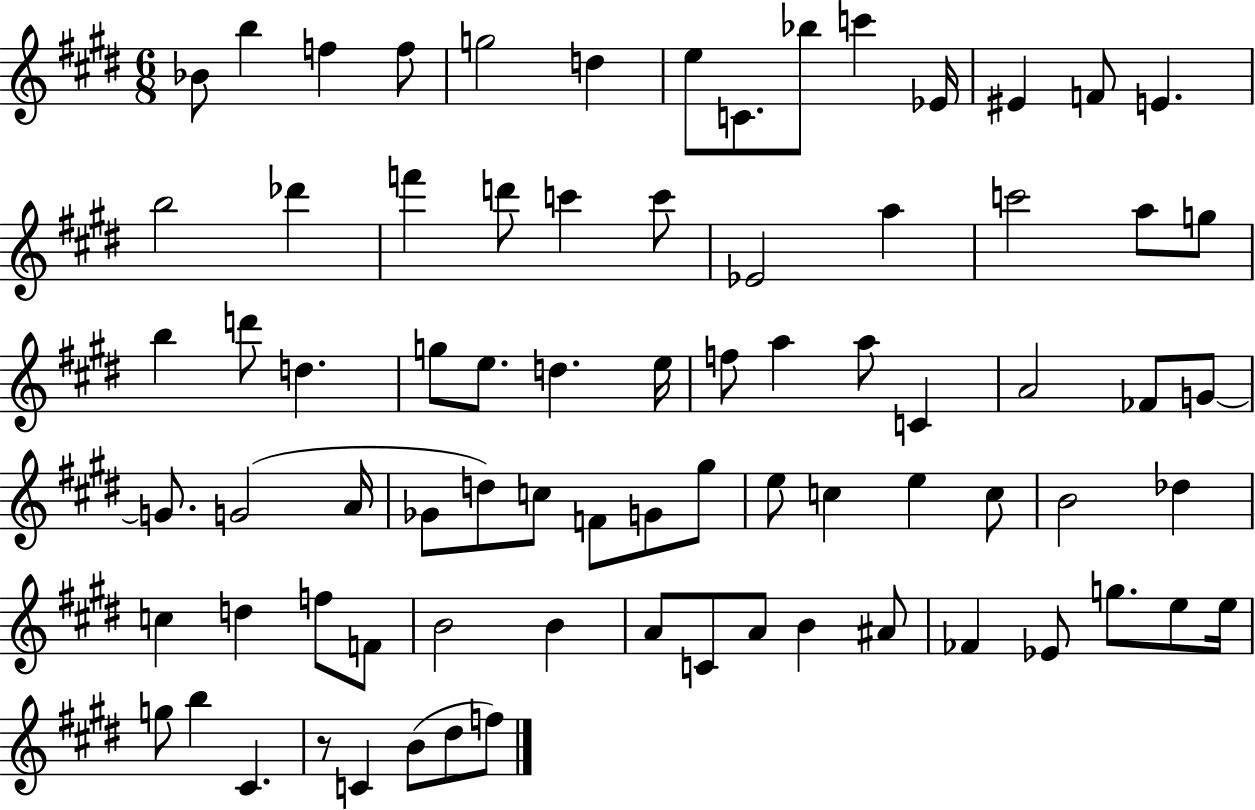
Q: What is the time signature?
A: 6/8